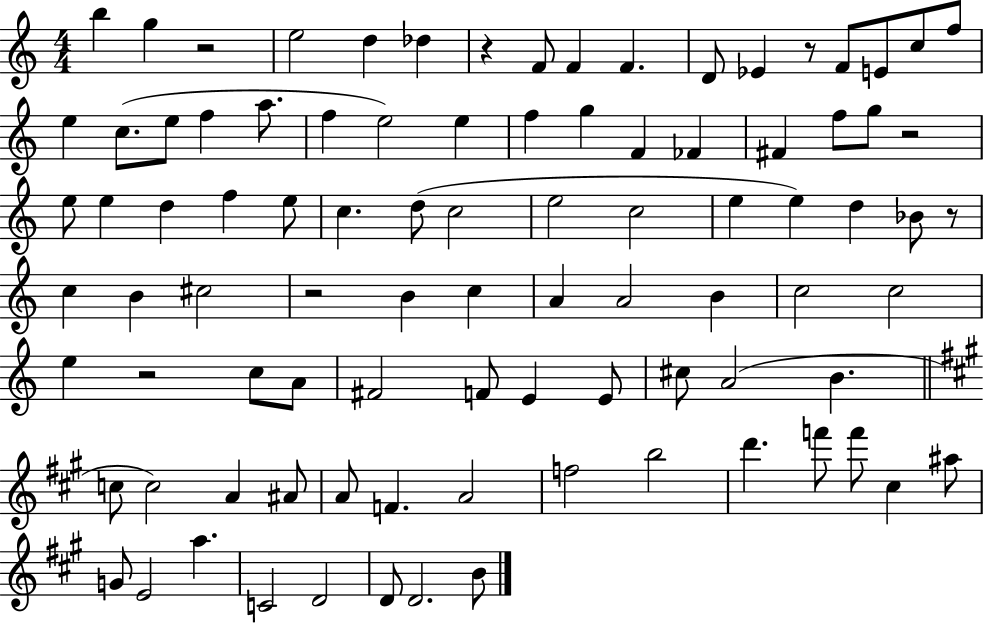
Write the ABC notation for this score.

X:1
T:
M:4/4
L:1/8
K:C
b2 g2 z4 | e4 d2 _d2 | z2 F F2 F3 | D _E2 z F =E c f |
e2 (c3/2 e f2 a3/2 | f2 e4) e2 | f2 g2 F2 _F2 | ^F2 =f g z4 |
e e2 d2 f2 e | c3 (d c4 | e4 c4 | e2 e2) d2 _B z |
c2 B2 ^c4 | z4 B2 c2 | A2 A4 B2 | c4 c4 |
e2 z4 c A | ^F4 =F E2 E | ^c (A4 B3 ||
K:A
=c =c4) A2 ^A | A =F3 A4 | =f4 b4 | d'3 =f' =f' c2 ^a |
=G E4 a3 | =C4 D4 | D D6 B |]